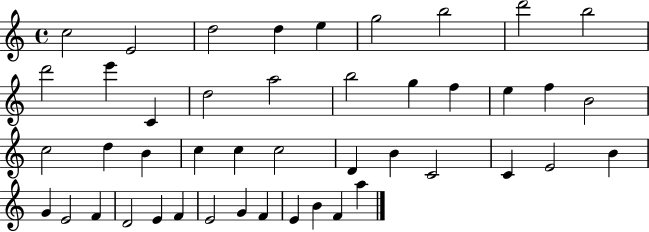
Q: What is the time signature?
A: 4/4